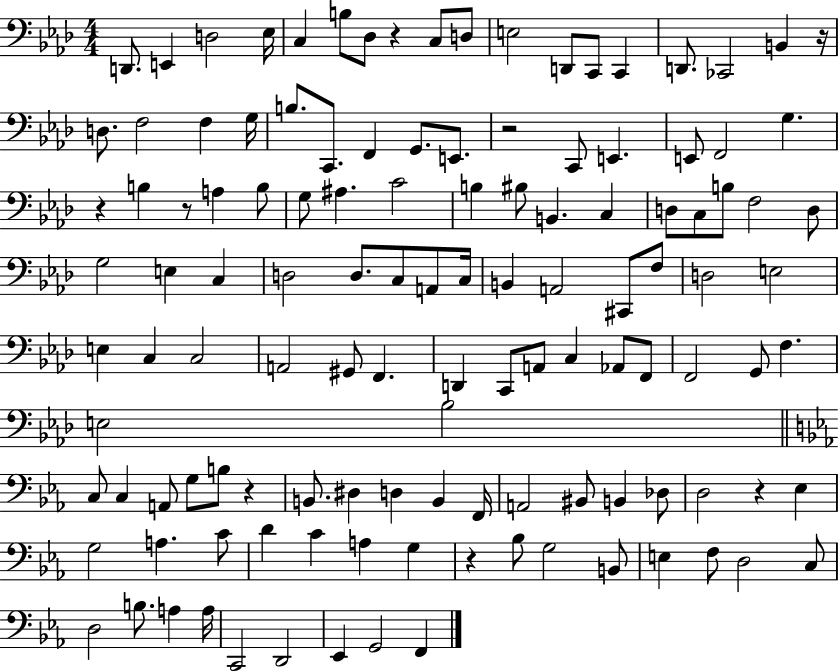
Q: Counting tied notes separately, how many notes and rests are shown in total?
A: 123